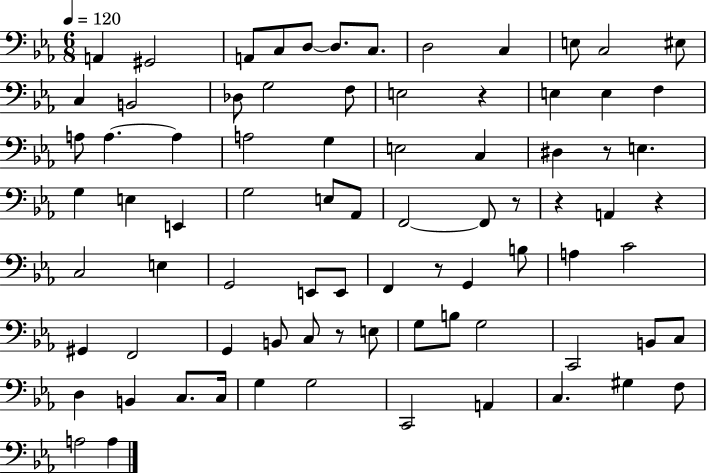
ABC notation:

X:1
T:
M:6/8
L:1/8
Q:1/4=120
K:Eb clef=bass
=A,,2 ^G,,4 | =A,, C, D,- D,3/2 C,3/2 | D,4 C,2 | =E, C,4 ^E, |
C,2 =B,,4 | _D, G,4 F, | =E,4 z2 | =E,2 =E,2 F,2 |
=A, =A,3- =A,2 | =A,4 G,2 | =E,4 C,2 | ^D,2 z =E,3 |
G,2 =E,2 =E,,2 | G,4 =E, A,, | F,,4- F,, z | z2 =A,,2 z2 |
C,4 =E,2 | G,,4 =E,, =E,, | F,,2 z G,,2 =B, | =A,2 C4 |
^G,,2 F,,4 | G,,2 =B,, C, z =E, | G, =B, G,4 | C,,4 =B,, C, |
D,2 =B,,2 C,3/2 C,/2 | G,2 G,4 | C,,4 =A,,2 | C,3 ^G,2 F, |
=A,4 =A,2 |]